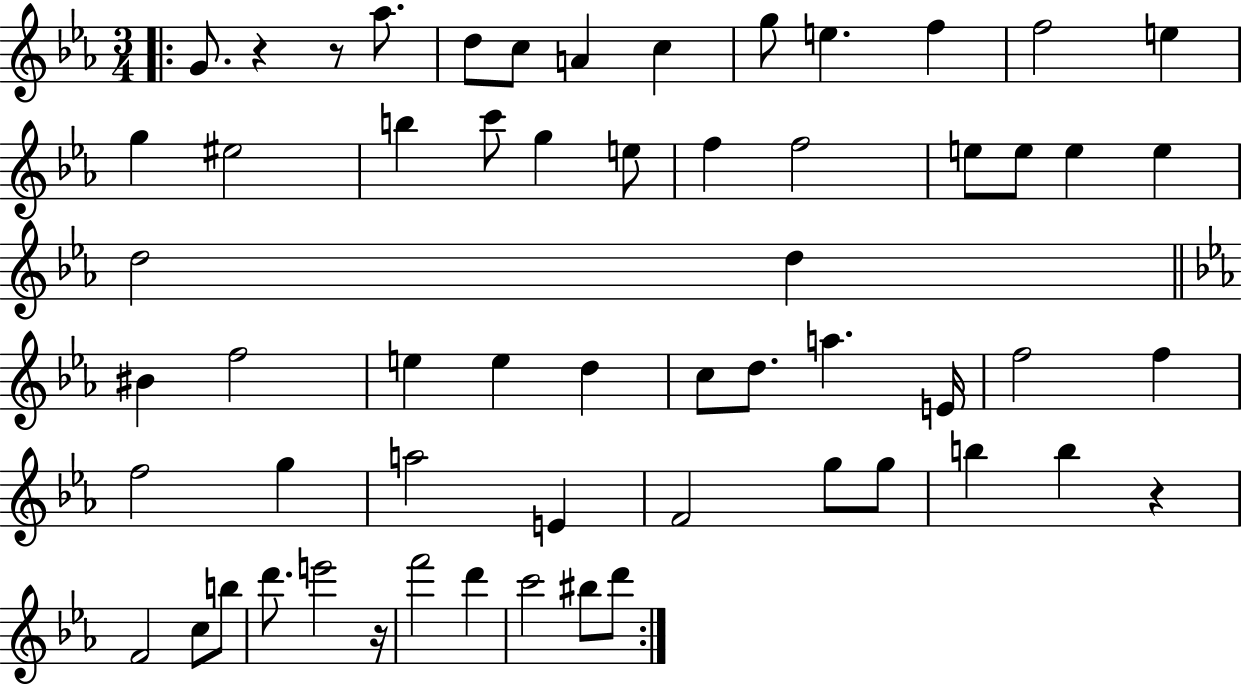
{
  \clef treble
  \numericTimeSignature
  \time 3/4
  \key ees \major
  \repeat volta 2 { \bar ".|:" g'8. r4 r8 aes''8. | d''8 c''8 a'4 c''4 | g''8 e''4. f''4 | f''2 e''4 | \break g''4 eis''2 | b''4 c'''8 g''4 e''8 | f''4 f''2 | e''8 e''8 e''4 e''4 | \break d''2 d''4 | \bar "||" \break \key ees \major bis'4 f''2 | e''4 e''4 d''4 | c''8 d''8. a''4. e'16 | f''2 f''4 | \break f''2 g''4 | a''2 e'4 | f'2 g''8 g''8 | b''4 b''4 r4 | \break f'2 c''8 b''8 | d'''8. e'''2 r16 | f'''2 d'''4 | c'''2 bis''8 d'''8 | \break }
}